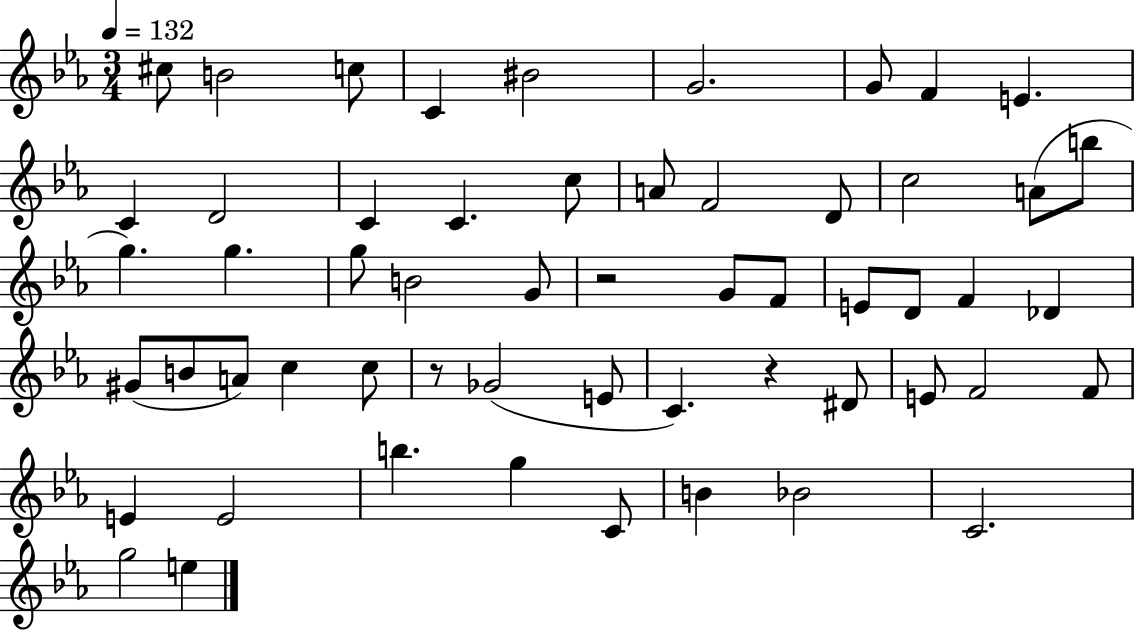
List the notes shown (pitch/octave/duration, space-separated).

C#5/e B4/h C5/e C4/q B#4/h G4/h. G4/e F4/q E4/q. C4/q D4/h C4/q C4/q. C5/e A4/e F4/h D4/e C5/h A4/e B5/e G5/q. G5/q. G5/e B4/h G4/e R/h G4/e F4/e E4/e D4/e F4/q Db4/q G#4/e B4/e A4/e C5/q C5/e R/e Gb4/h E4/e C4/q. R/q D#4/e E4/e F4/h F4/e E4/q E4/h B5/q. G5/q C4/e B4/q Bb4/h C4/h. G5/h E5/q